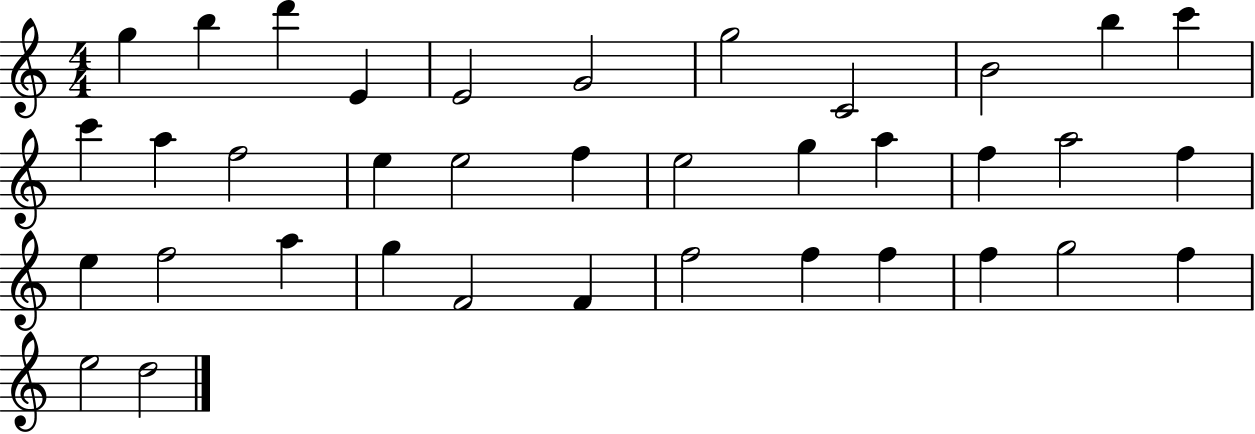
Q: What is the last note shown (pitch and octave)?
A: D5